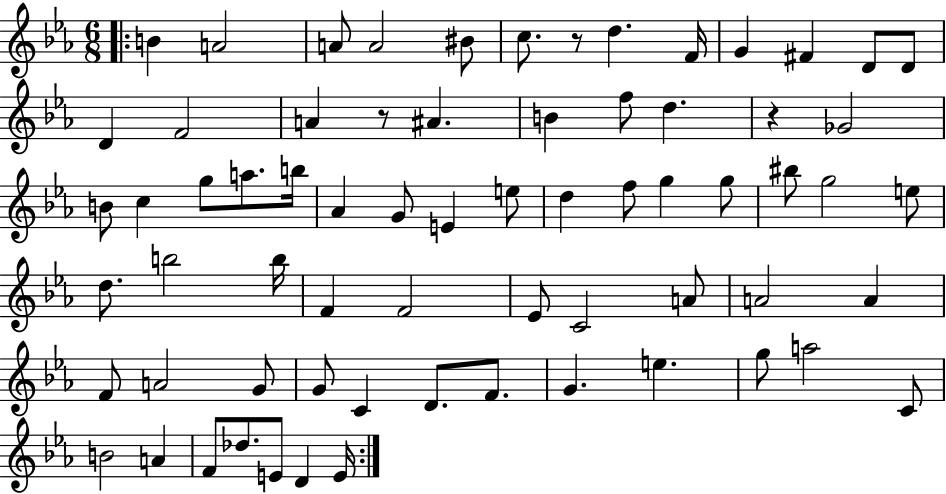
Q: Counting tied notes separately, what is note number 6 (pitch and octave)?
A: C5